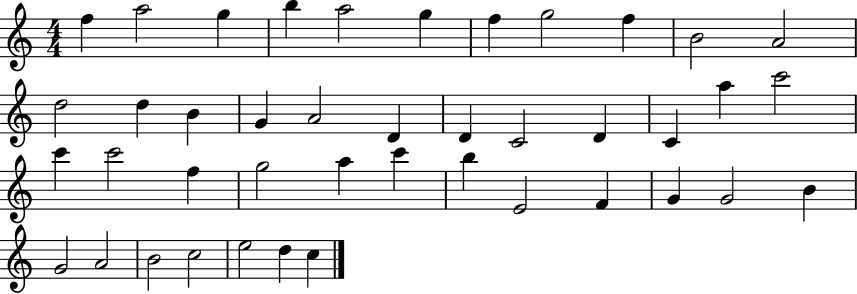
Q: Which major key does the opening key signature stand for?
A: C major